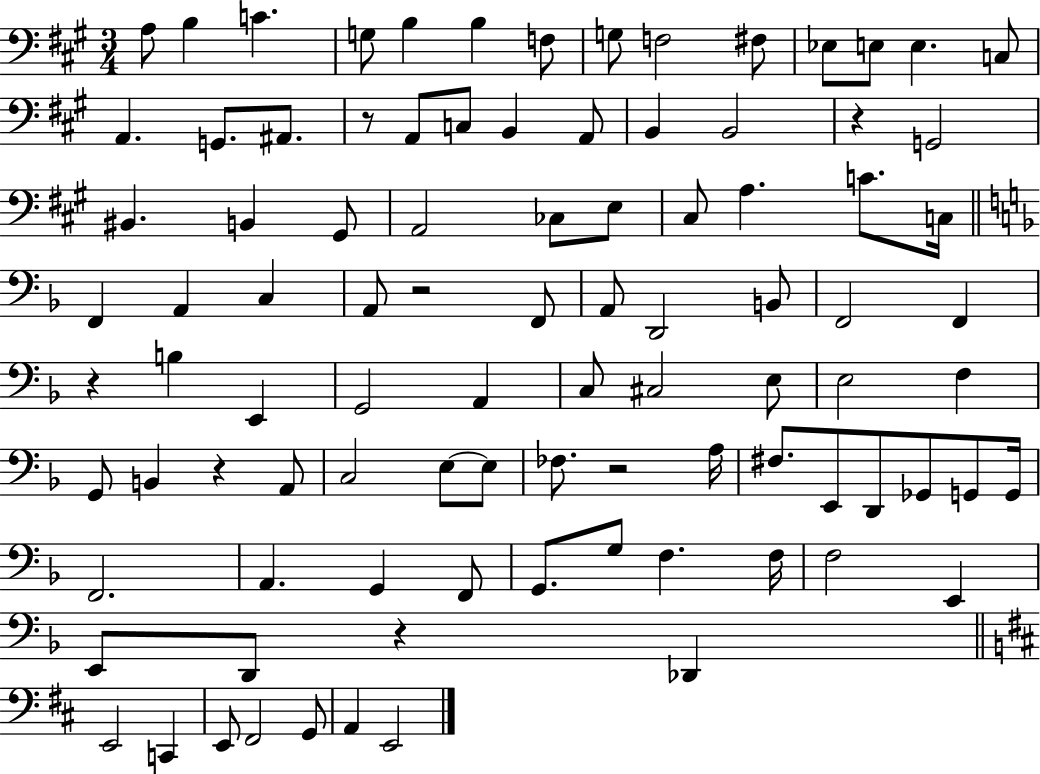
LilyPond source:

{
  \clef bass
  \numericTimeSignature
  \time 3/4
  \key a \major
  a8 b4 c'4. | g8 b4 b4 f8 | g8 f2 fis8 | ees8 e8 e4. c8 | \break a,4. g,8. ais,8. | r8 a,8 c8 b,4 a,8 | b,4 b,2 | r4 g,2 | \break bis,4. b,4 gis,8 | a,2 ces8 e8 | cis8 a4. c'8. c16 | \bar "||" \break \key d \minor f,4 a,4 c4 | a,8 r2 f,8 | a,8 d,2 b,8 | f,2 f,4 | \break r4 b4 e,4 | g,2 a,4 | c8 cis2 e8 | e2 f4 | \break g,8 b,4 r4 a,8 | c2 e8~ e8 | fes8. r2 a16 | fis8. e,8 d,8 ges,8 g,8 g,16 | \break f,2. | a,4. g,4 f,8 | g,8. g8 f4. f16 | f2 e,4 | \break e,8 d,8 r4 des,4 | \bar "||" \break \key b \minor e,2 c,4 | e,8 fis,2 g,8 | a,4 e,2 | \bar "|."
}